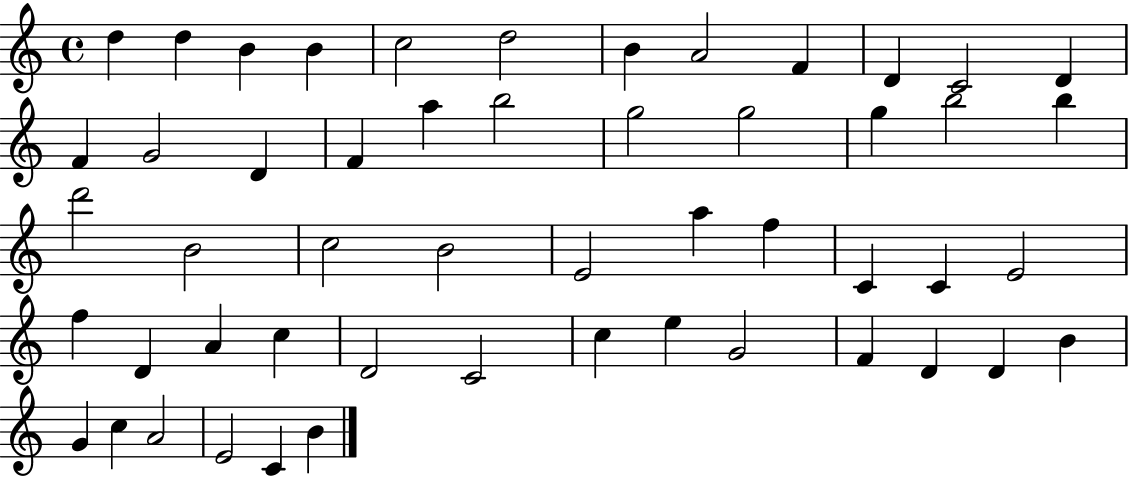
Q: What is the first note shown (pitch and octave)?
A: D5